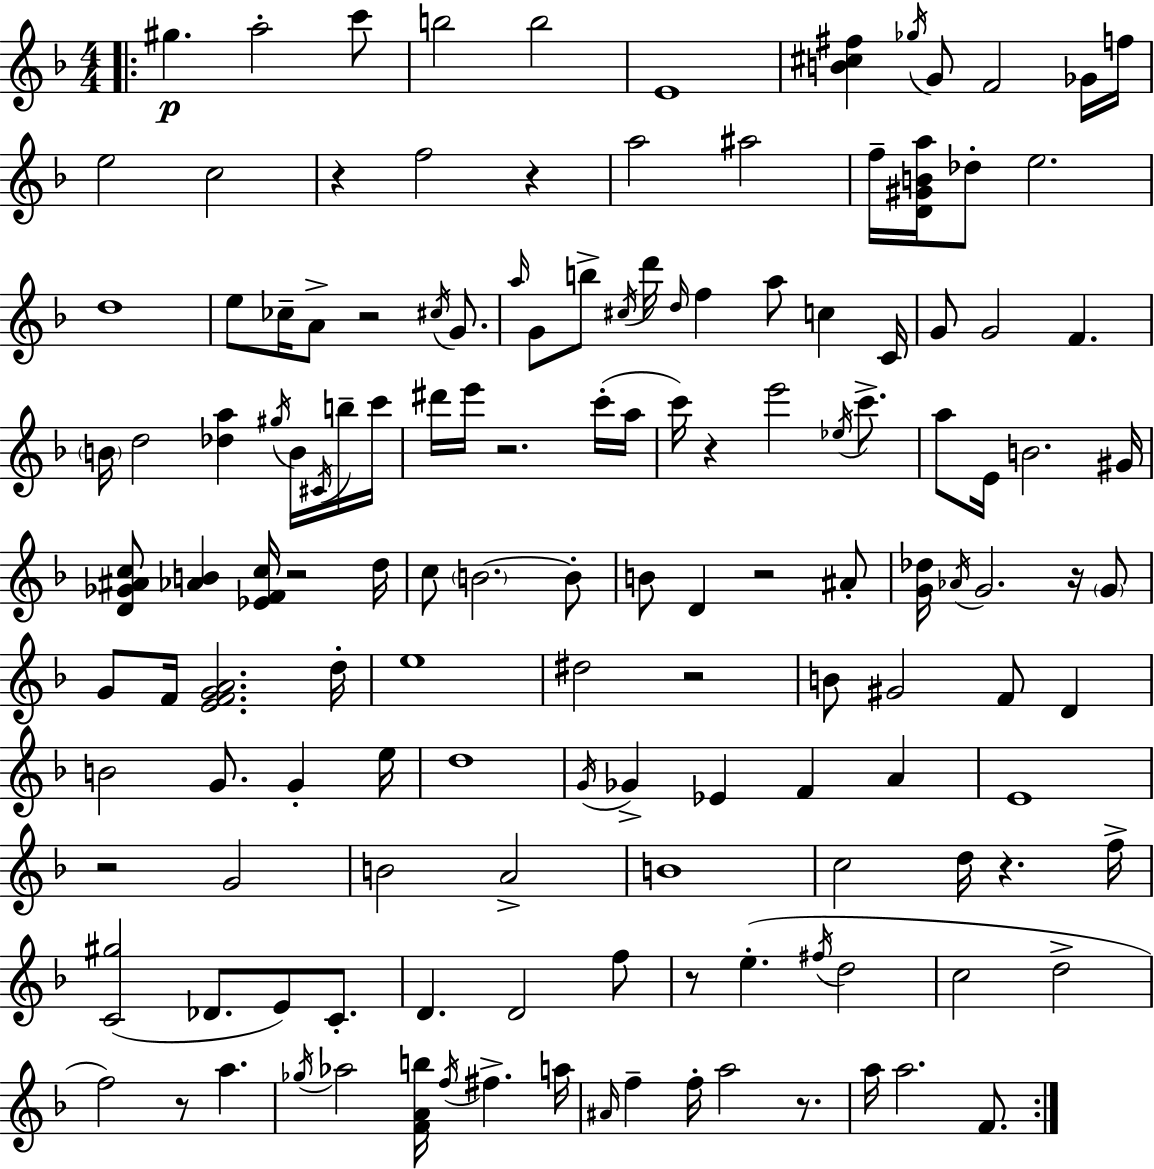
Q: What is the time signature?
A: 4/4